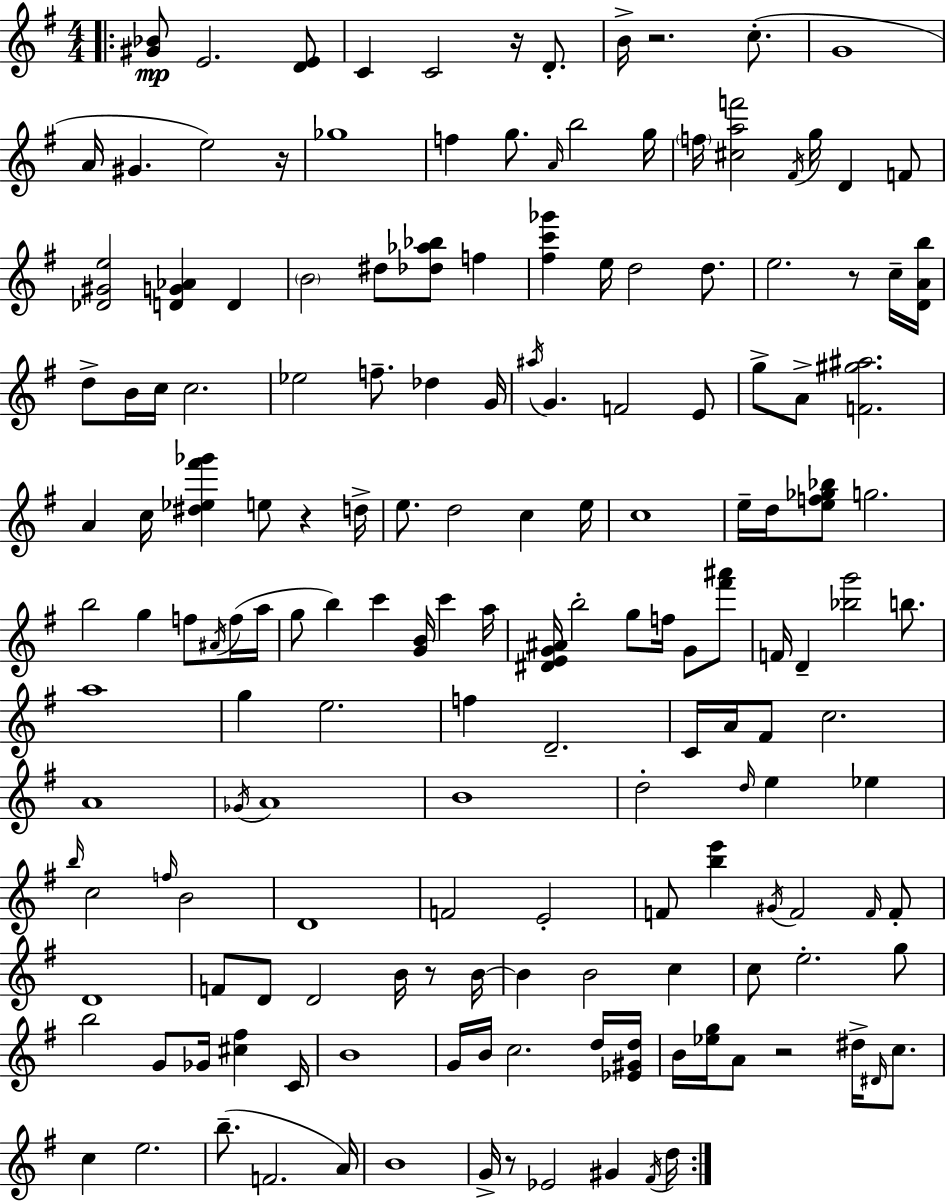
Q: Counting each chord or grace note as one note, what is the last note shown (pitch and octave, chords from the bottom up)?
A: D5